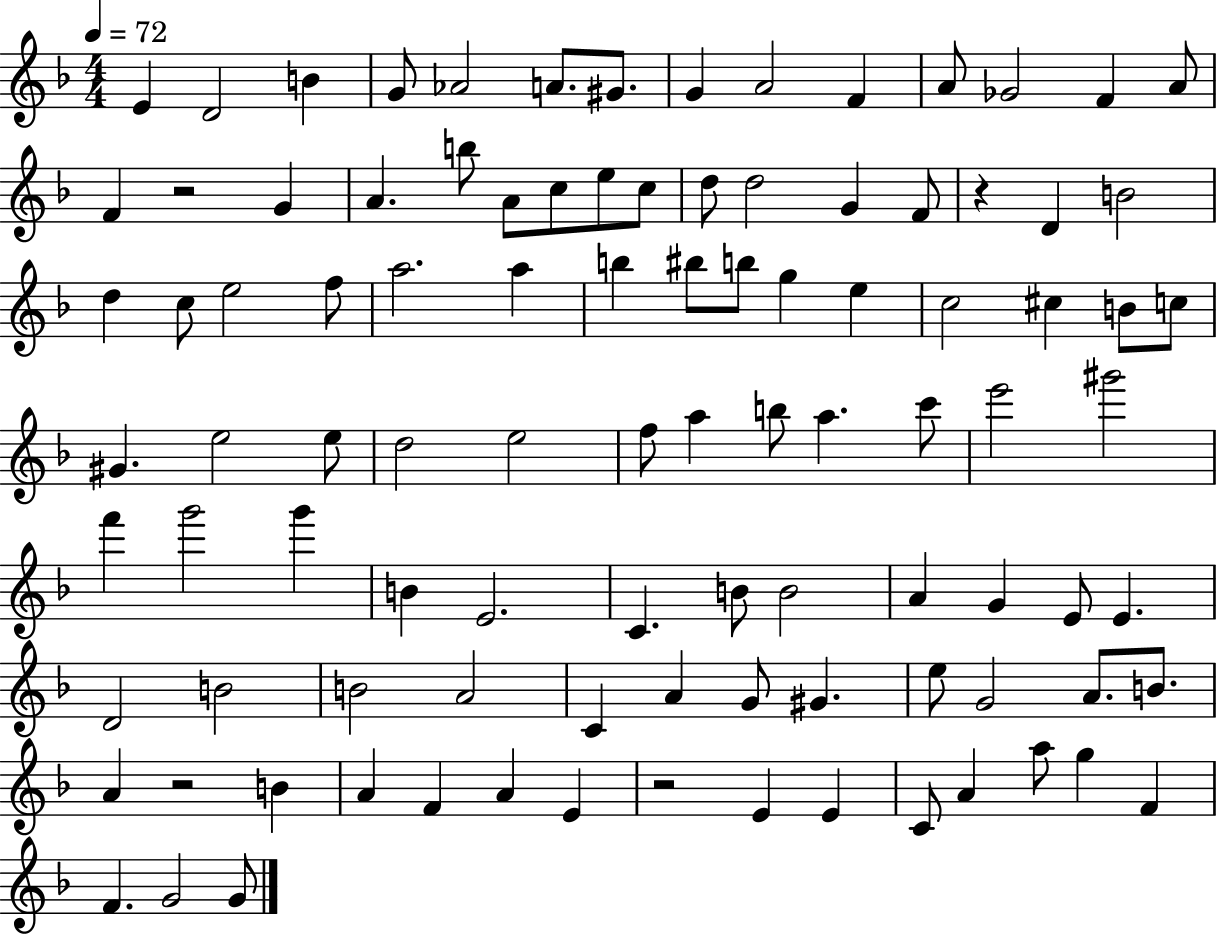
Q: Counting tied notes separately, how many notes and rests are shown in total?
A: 99